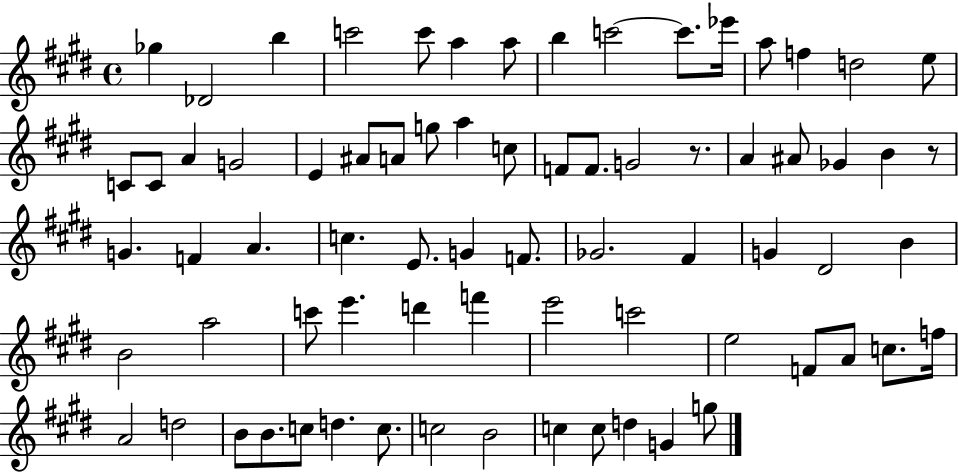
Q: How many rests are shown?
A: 2